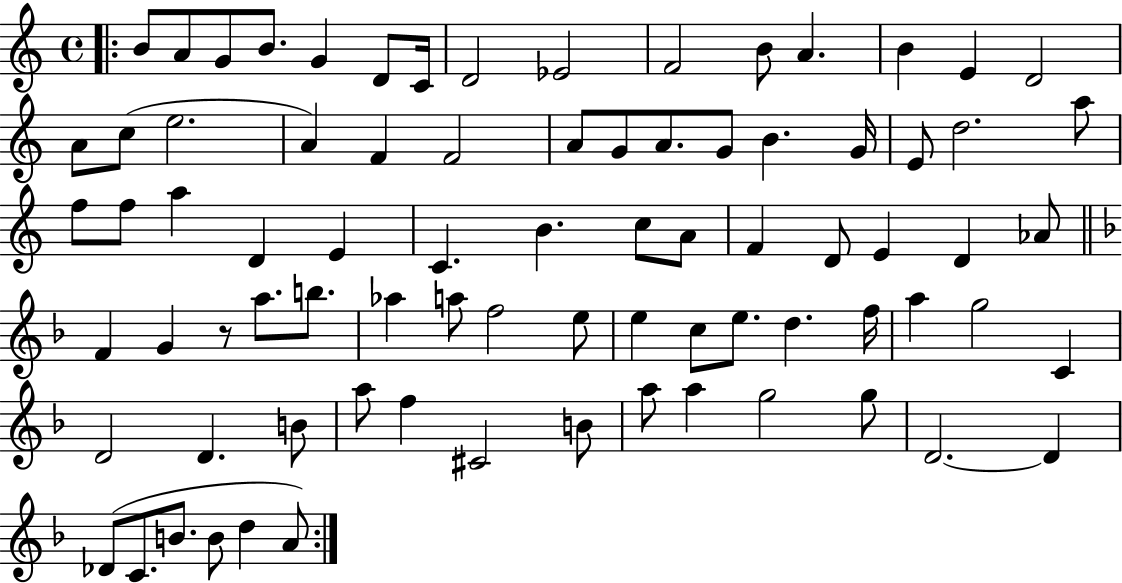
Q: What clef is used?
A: treble